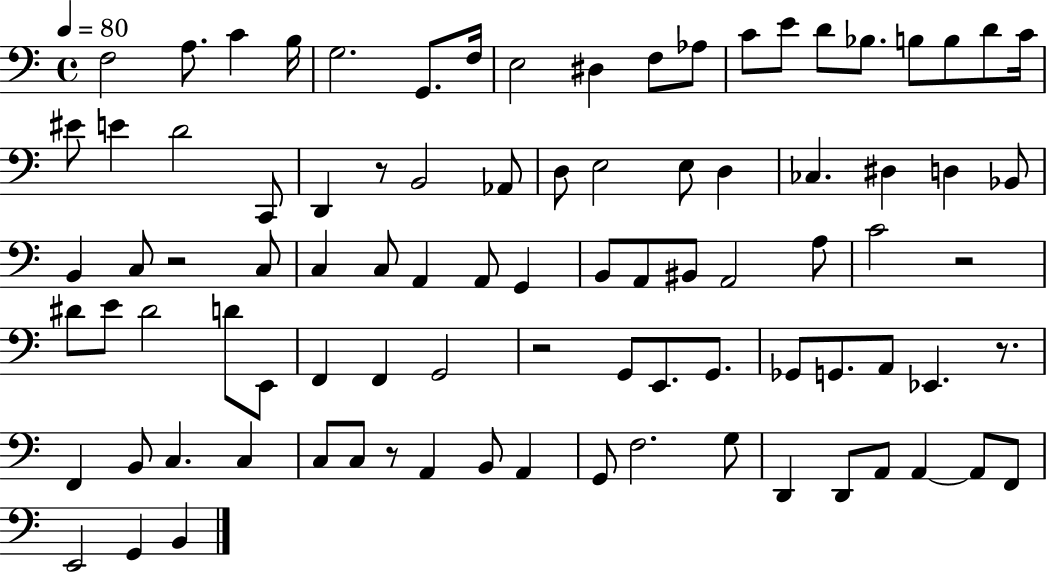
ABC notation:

X:1
T:
M:C
L:1/8
Q:1/4=80
K:C clef=bass
F,4 A,3/2 C2 B,/2 | G,6 G,,3/2 F,/2 | E,4 ^D,2 F, _A, | C E D _B,3/2 =B, =B, D C/2 |
^E =E2 D4 C,, | D,,2 z B,,4 _A,, | D, E,4 E, D,2 | _C,3 ^D,2 =D,2 _B,, |
B,,2 C, z4 C, | C,2 C, A,,2 A,, G,,2 | B,, A,, ^B,, A,,4 A, | C4 z4 |
^D E ^D4 =D E,, | F,,2 F,,2 G,,4 | z4 G,, E,,3/2 G,,3/2 | _G,, =G,,3/2 A,, _E,,3 z3/2 |
F,,2 B,, C,3 C,2 | C, C, z A,,2 B,, A,,2 | G,, F,6 G, | D,,2 D,, A,, A,,2- A,, F,, |
E,,4 G,,2 B,,2 |]